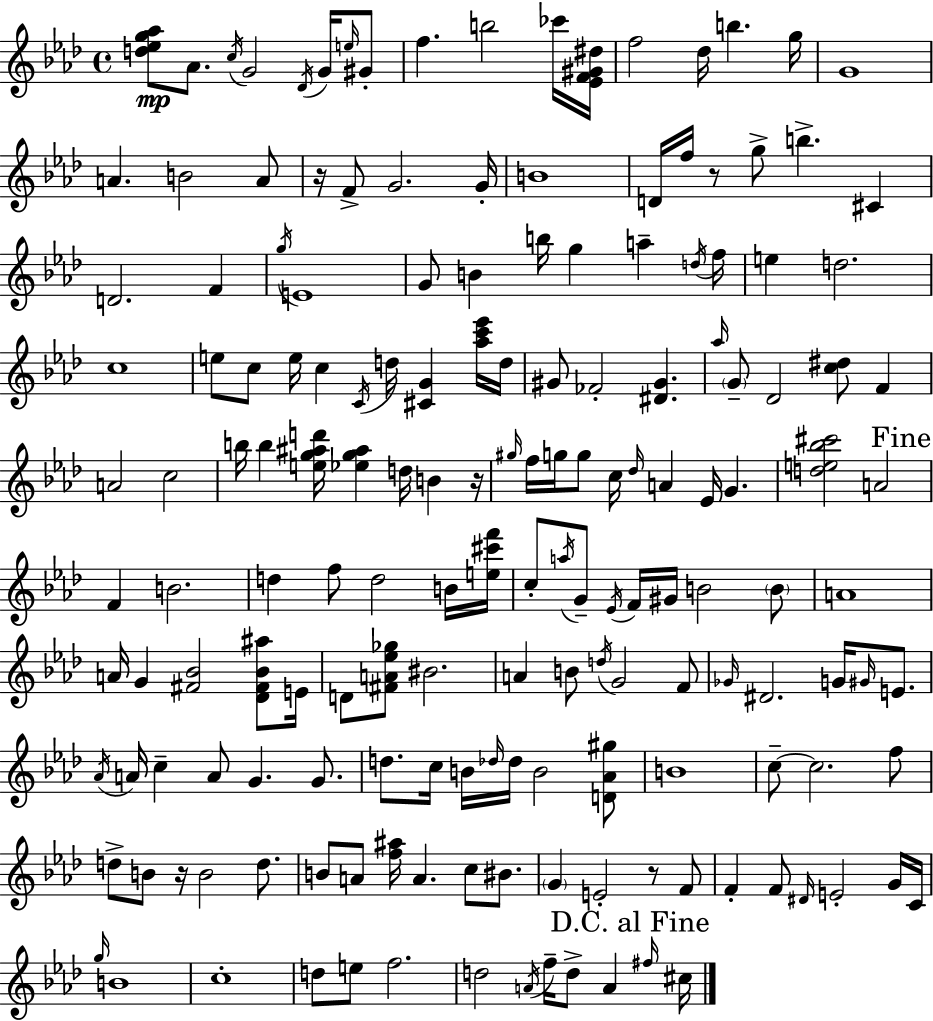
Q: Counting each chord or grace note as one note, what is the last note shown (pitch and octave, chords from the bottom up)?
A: C#5